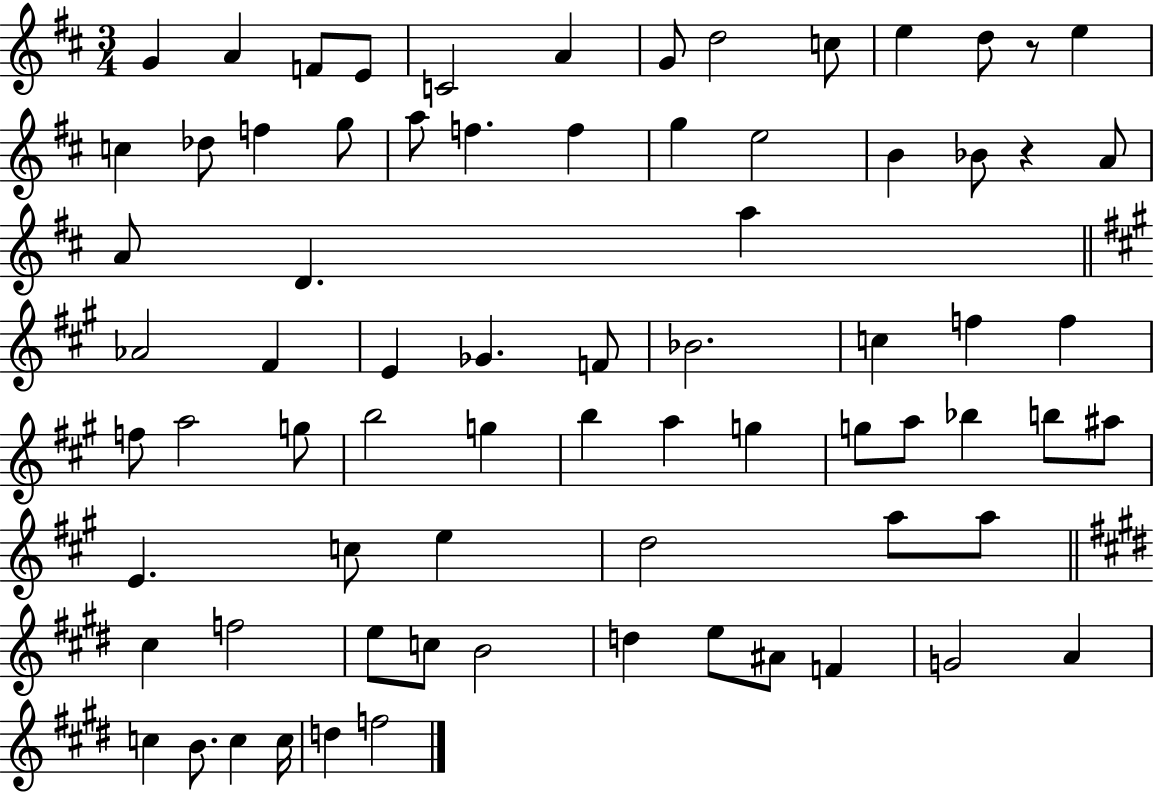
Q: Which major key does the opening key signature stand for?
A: D major